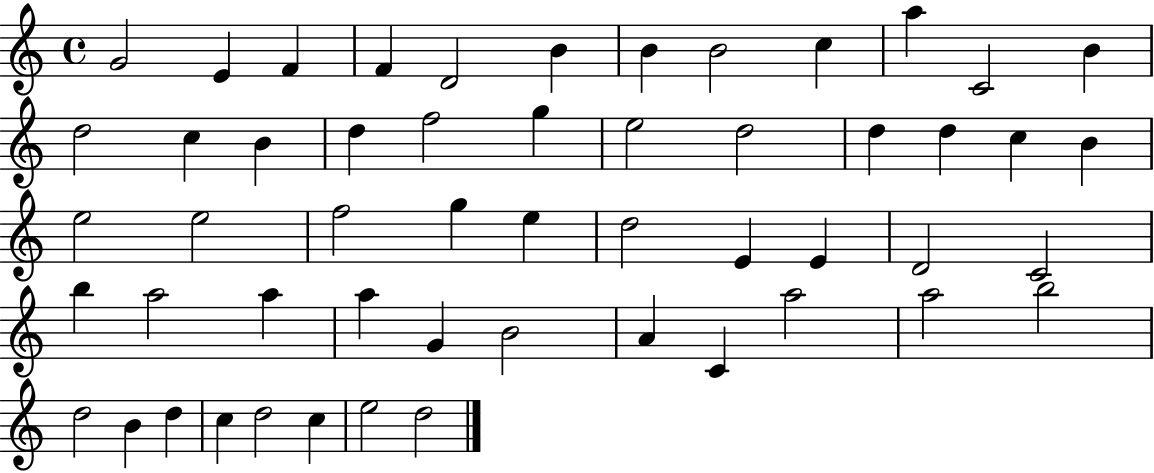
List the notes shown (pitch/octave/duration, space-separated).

G4/h E4/q F4/q F4/q D4/h B4/q B4/q B4/h C5/q A5/q C4/h B4/q D5/h C5/q B4/q D5/q F5/h G5/q E5/h D5/h D5/q D5/q C5/q B4/q E5/h E5/h F5/h G5/q E5/q D5/h E4/q E4/q D4/h C4/h B5/q A5/h A5/q A5/q G4/q B4/h A4/q C4/q A5/h A5/h B5/h D5/h B4/q D5/q C5/q D5/h C5/q E5/h D5/h